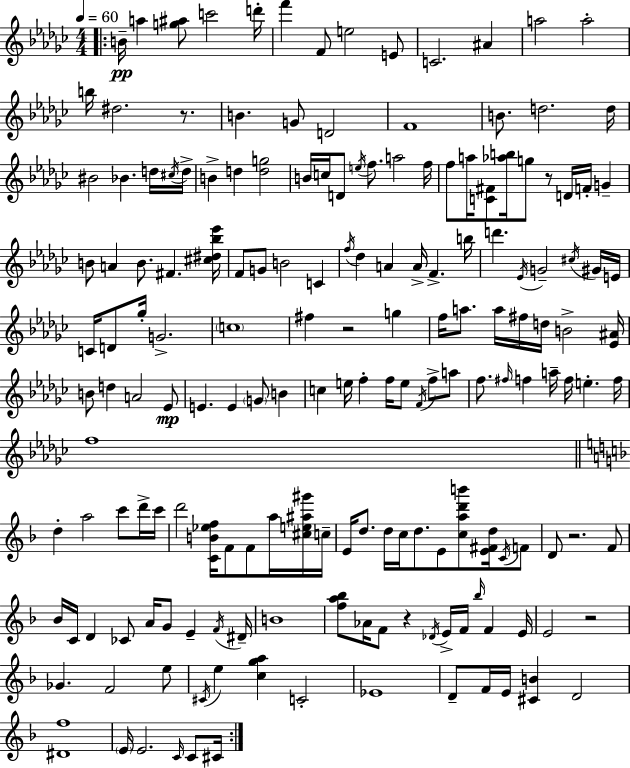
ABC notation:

X:1
T:
M:4/4
L:1/8
Q:1/4=60
K:Ebm
|: !pp!!tenuto!=B/2 =a2 [=g^a] =c'4 .=d'/2 | f'2 F =e4 =E | =C6 ^A2 | =a4 .=a4 |
=b/2 ^d6 z3/2 | =B3 =G =D4 | F8 | =B3/2 =d6 =d/2 |
^B4 _B3 =d/2 {/^c/2} !accent!=d/2 | !accent!=B2 =d2 [=d=g]4 | =B/2 =c/2 =D {/=e/2} f3/2 =a4 f/2 | f =a/2 [=C^F] [_a=b]/2 =g z =D/2 .=F/2 !tenuto!=G2 |
=B =A2 =B3/2 ^F3 [^c^d_be']/2 | F =G =B4 =C2 | {/f/2} d2 =A2 !accent!=A/2 !accent!F3 =b/2 | =d'3 {/E/2} !tenuto!=G4 {/^c/2} ^G/2 =E/2 |
=C/2 =D .g/2 !accent!=G6 | =c8 | ^f2 z4 =g2 | f/2 =a3/2 =a/2 ^f/2 =d/2 !accent!=B4 [E^A]/2 |
=B =d2 =A4 !mp!E | =E3 =E2 =G =B2 | =c2 =e/2 .f2 f/2 =e {/F/2} !accent!f =a | f3/2 {^f/2} =f2 !tenuto!=a/2 =f/2 .=e3 =f/2 |
f8 ||
K:Dm
.d2 a4 c' !accent!d'/2 c'/2 | d'4 [C=B_ef]/2 F F a/2 [^c=e^a^g']/2 !tenuto!=c/2 | E/2 d3/2 d/2 c/2 d3/2 E [cad'=b'] [E^Fd]/2 {/C/2} =F | D z6 F |
B/2 C/2 D2 _C A/2 G !tenuto!E2 {/F/2} !tenuto!^D/2 | =B8 | [fab] _A/2 F z2 {/_D/2} !accent!E/2 F/2 {b/2} F2 E/2 | E4 z4 |
_G3 F4 e | {/^C/2} e2 [=cga]2 .=C4 | _E8 | !tenuto!D F/2 E/2 [^C=B]2 D4 |
[^Df]8 | E/2 E6 {C/2} C ^C/2 :|